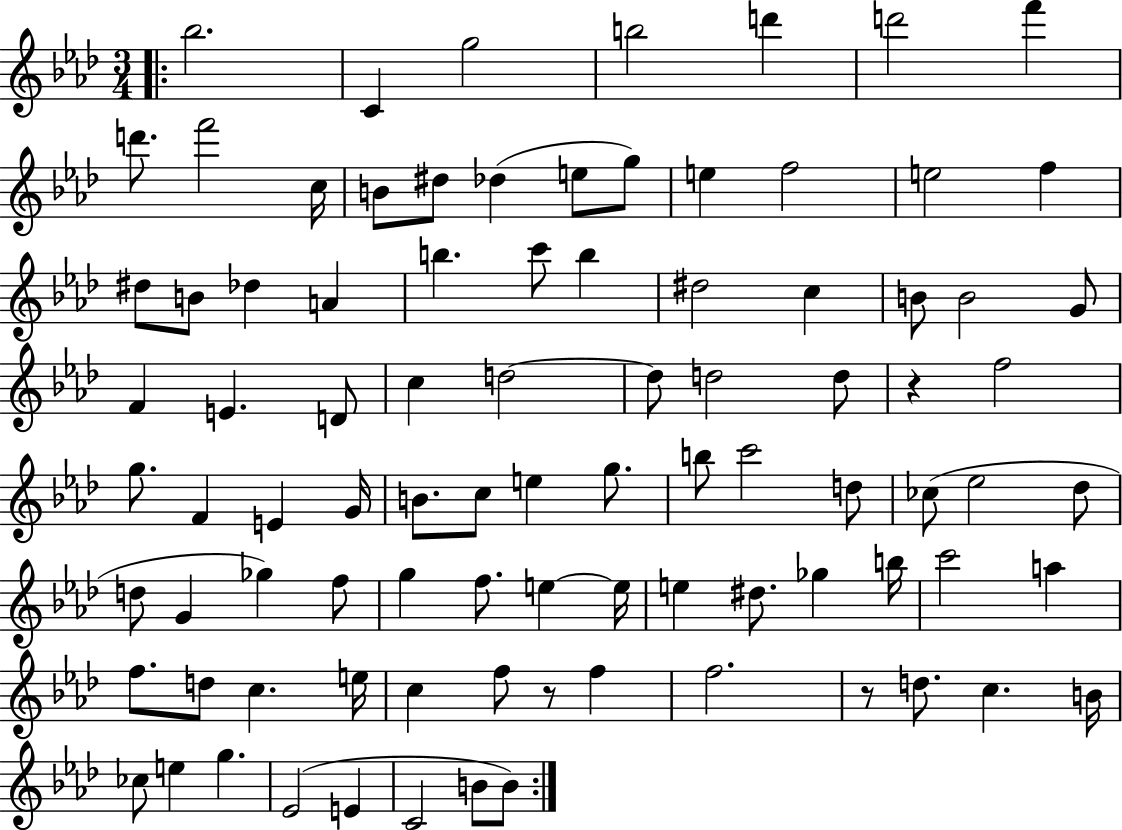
Bb5/h. C4/q G5/h B5/h D6/q D6/h F6/q D6/e. F6/h C5/s B4/e D#5/e Db5/q E5/e G5/e E5/q F5/h E5/h F5/q D#5/e B4/e Db5/q A4/q B5/q. C6/e B5/q D#5/h C5/q B4/e B4/h G4/e F4/q E4/q. D4/e C5/q D5/h D5/e D5/h D5/e R/q F5/h G5/e. F4/q E4/q G4/s B4/e. C5/e E5/q G5/e. B5/e C6/h D5/e Cb5/e Eb5/h Db5/e D5/e G4/q Gb5/q F5/e G5/q F5/e. E5/q E5/s E5/q D#5/e. Gb5/q B5/s C6/h A5/q F5/e. D5/e C5/q. E5/s C5/q F5/e R/e F5/q F5/h. R/e D5/e. C5/q. B4/s Cb5/e E5/q G5/q. Eb4/h E4/q C4/h B4/e B4/e